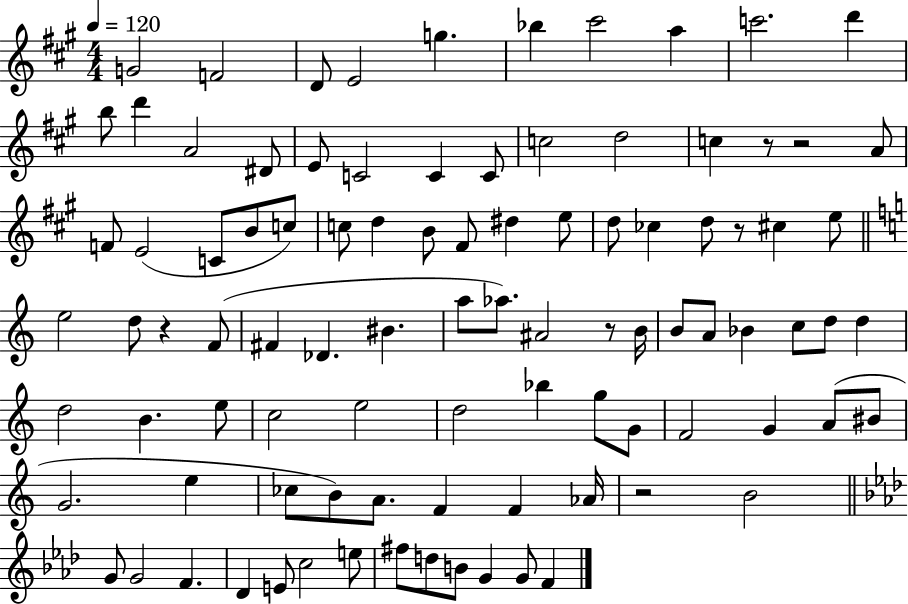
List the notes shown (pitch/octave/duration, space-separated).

G4/h F4/h D4/e E4/h G5/q. Bb5/q C#6/h A5/q C6/h. D6/q B5/e D6/q A4/h D#4/e E4/e C4/h C4/q C4/e C5/h D5/h C5/q R/e R/h A4/e F4/e E4/h C4/e B4/e C5/e C5/e D5/q B4/e F#4/e D#5/q E5/e D5/e Cb5/q D5/e R/e C#5/q E5/e E5/h D5/e R/q F4/e F#4/q Db4/q. B#4/q. A5/e Ab5/e. A#4/h R/e B4/s B4/e A4/e Bb4/q C5/e D5/e D5/q D5/h B4/q. E5/e C5/h E5/h D5/h Bb5/q G5/e G4/e F4/h G4/q A4/e B#4/e G4/h. E5/q Cb5/e B4/e A4/e. F4/q F4/q Ab4/s R/h B4/h G4/e G4/h F4/q. Db4/q E4/e C5/h E5/e F#5/e D5/e B4/e G4/q G4/e F4/q